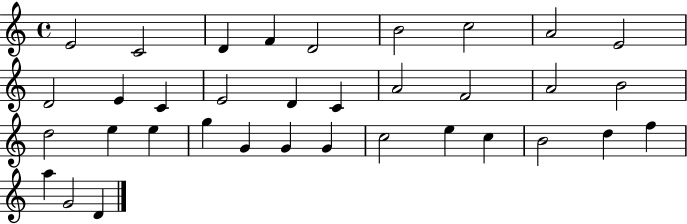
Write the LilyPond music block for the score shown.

{
  \clef treble
  \time 4/4
  \defaultTimeSignature
  \key c \major
  e'2 c'2 | d'4 f'4 d'2 | b'2 c''2 | a'2 e'2 | \break d'2 e'4 c'4 | e'2 d'4 c'4 | a'2 f'2 | a'2 b'2 | \break d''2 e''4 e''4 | g''4 g'4 g'4 g'4 | c''2 e''4 c''4 | b'2 d''4 f''4 | \break a''4 g'2 d'4 | \bar "|."
}